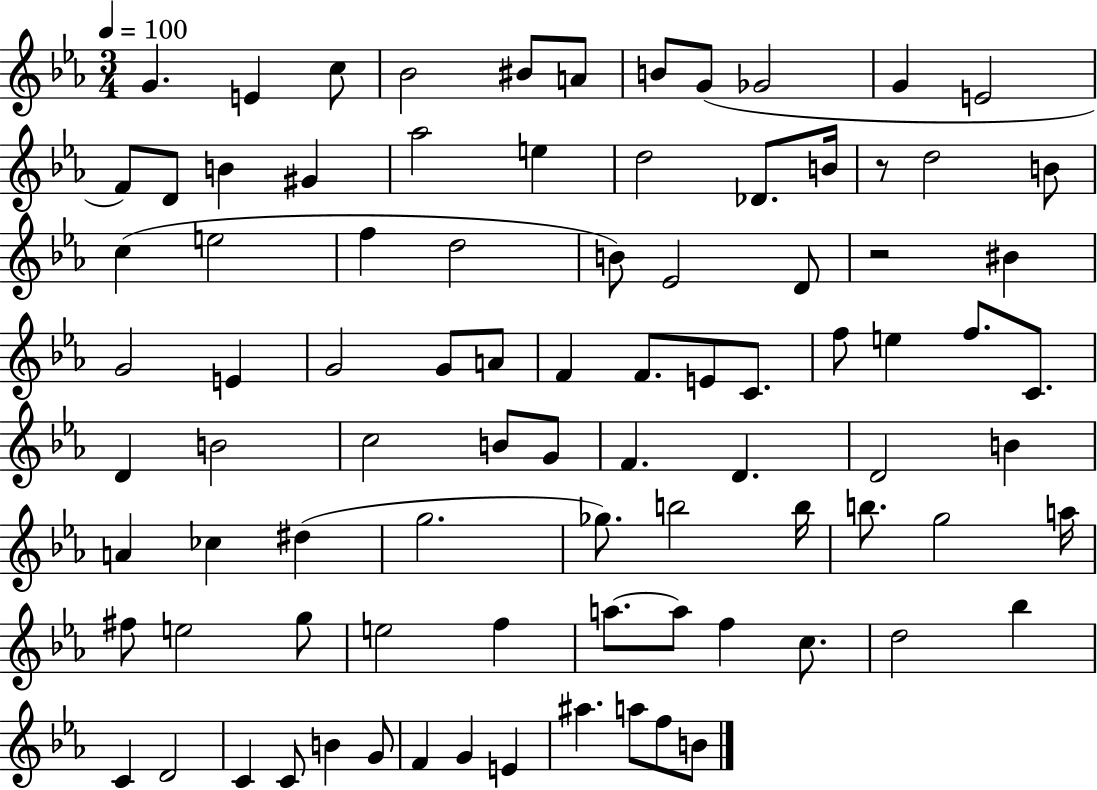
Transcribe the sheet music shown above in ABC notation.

X:1
T:
M:3/4
L:1/8
Q:1/4=100
K:Eb
G3 =E2 c | B4 ^B =A | =B (G _G4 | G2 =E4 |
F) D =B2 ^G2 | a4 =e2 | d4 _D3/2 =B/2 | z d4 =B |
(c2 =e4 | f2 d4 | =B) E4 D | z4 ^B2 |
G4 =E2 | G4 G =A | F2 F3/2 =E C3/2 | f =e2 f3/2 C3/2 |
D2 =B4 | c4 =B G | F3 D3 | D4 =B2 |
=A2 _c2 (^d2 | g6 | _g3/2) =b4 =b/2 | =b3/2 g4 =a/2 |
^f =e4 g | =e4 f2 | =a3/2- =a f2 c3/2 | d4 b2 |
C2 D4 | C2 C =B2 G | F2 G2 =E2 | ^a3 =a f =B |]